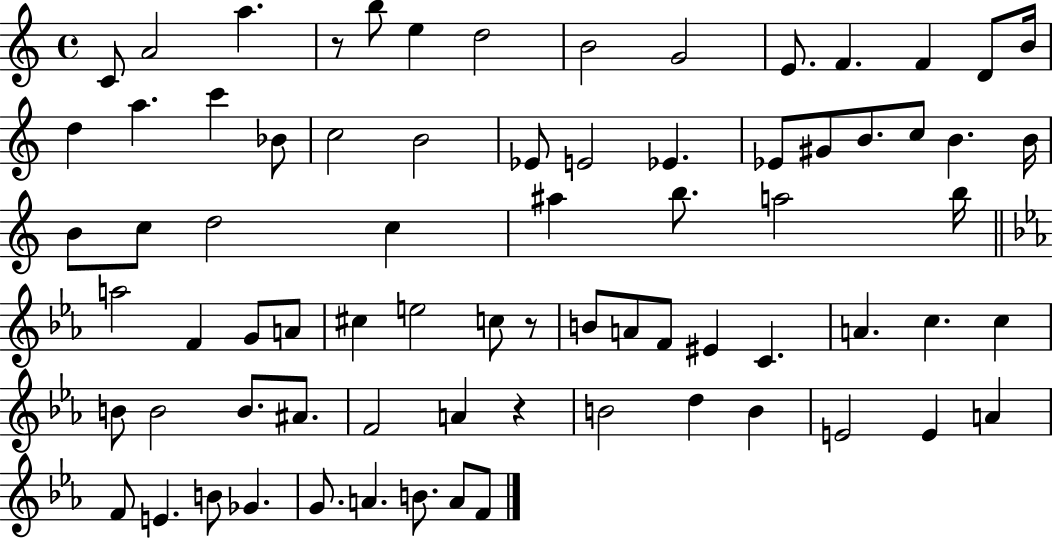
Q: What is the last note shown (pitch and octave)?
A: F4